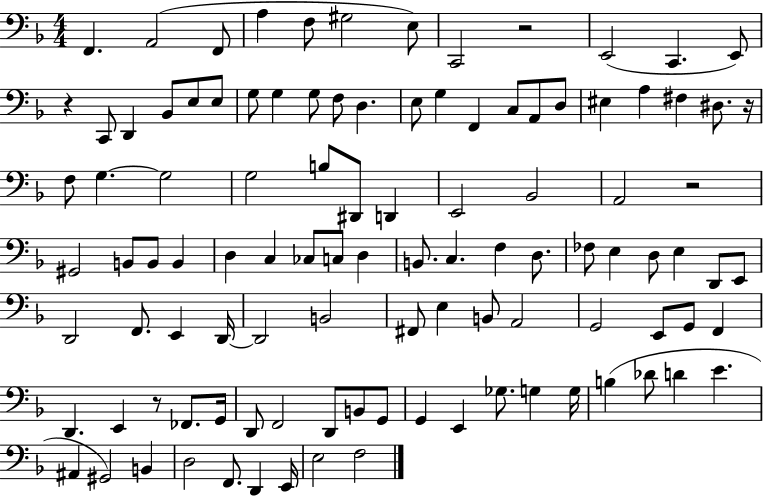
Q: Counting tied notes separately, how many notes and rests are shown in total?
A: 106